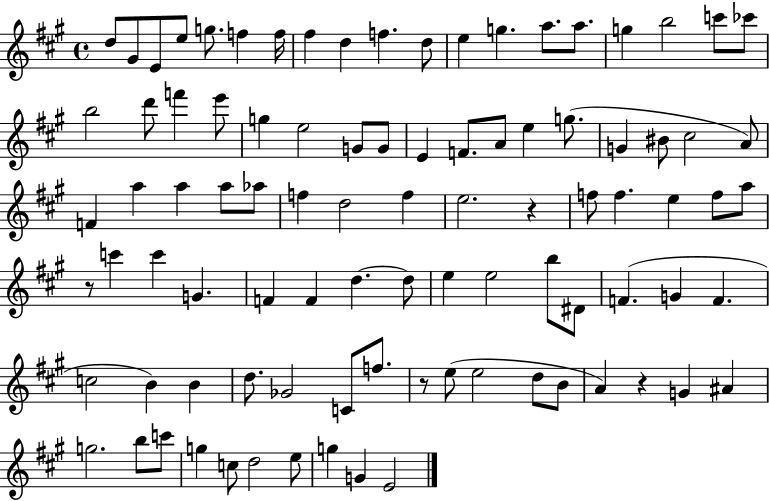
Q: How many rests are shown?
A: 4